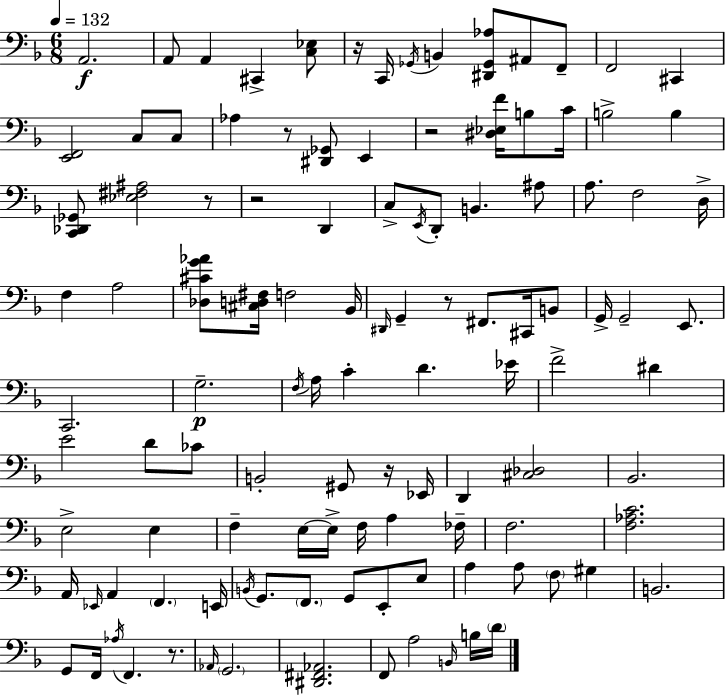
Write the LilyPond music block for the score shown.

{
  \clef bass
  \numericTimeSignature
  \time 6/8
  \key d \minor
  \tempo 4 = 132
  a,2.\f | a,8 a,4 cis,4-> <c ees>8 | r16 c,16 \acciaccatura { ges,16 } b,4 <dis, ges, aes>8 ais,8 f,8-- | f,2 cis,4 | \break <e, f,>2 c8 c8 | aes4 r8 <dis, ges,>8 e,4 | r2 <dis ees f'>16 b8 c'16 | b2-> b4 | \break <c, des, ges,>8 <ees fis ais>2 r8 | r2 d,4 | c8-> \acciaccatura { e,16 } d,8-. b,4. ais8 | a8. f2 d16-> | \break f4 a2 | <des cis' g' aes'>8 <cis d fis>16 f2 bes,16 | \grace { dis,16 } g,4-- r8 fis,8. cis,16 b,8 | g,16-> g,2-- e,8. | \break c,2. | g2.--\p | \acciaccatura { f16 } a16 c'4-. d'4. ees'16 | f'2-> dis'4 | \break e'2 d'8 ces'8 | b,2-. gis,8 r16 ees,16 | d,4 <cis des>2 | bes,2. | \break e2-> e4 | f4-- e16~ e16-> f16 a4 fes16-- | f2. | <f aes c'>2. | \break a,16 \grace { ees,16 } a,4 \parenthesize f,4. e,16 | \acciaccatura { b,16 } g,8. \parenthesize f,8. g,8 e,8-. e8 | a4 a8 \parenthesize f8 gis4 | b,2. | \break g,8 f,16 \acciaccatura { aes16 } f,4. r8. | \grace { aes,16 } \parenthesize g,2. | <dis, fis, aes,>2. | f,8 a2 \grace { b,16 } b16 \parenthesize d'16 | \break \bar "|."
}